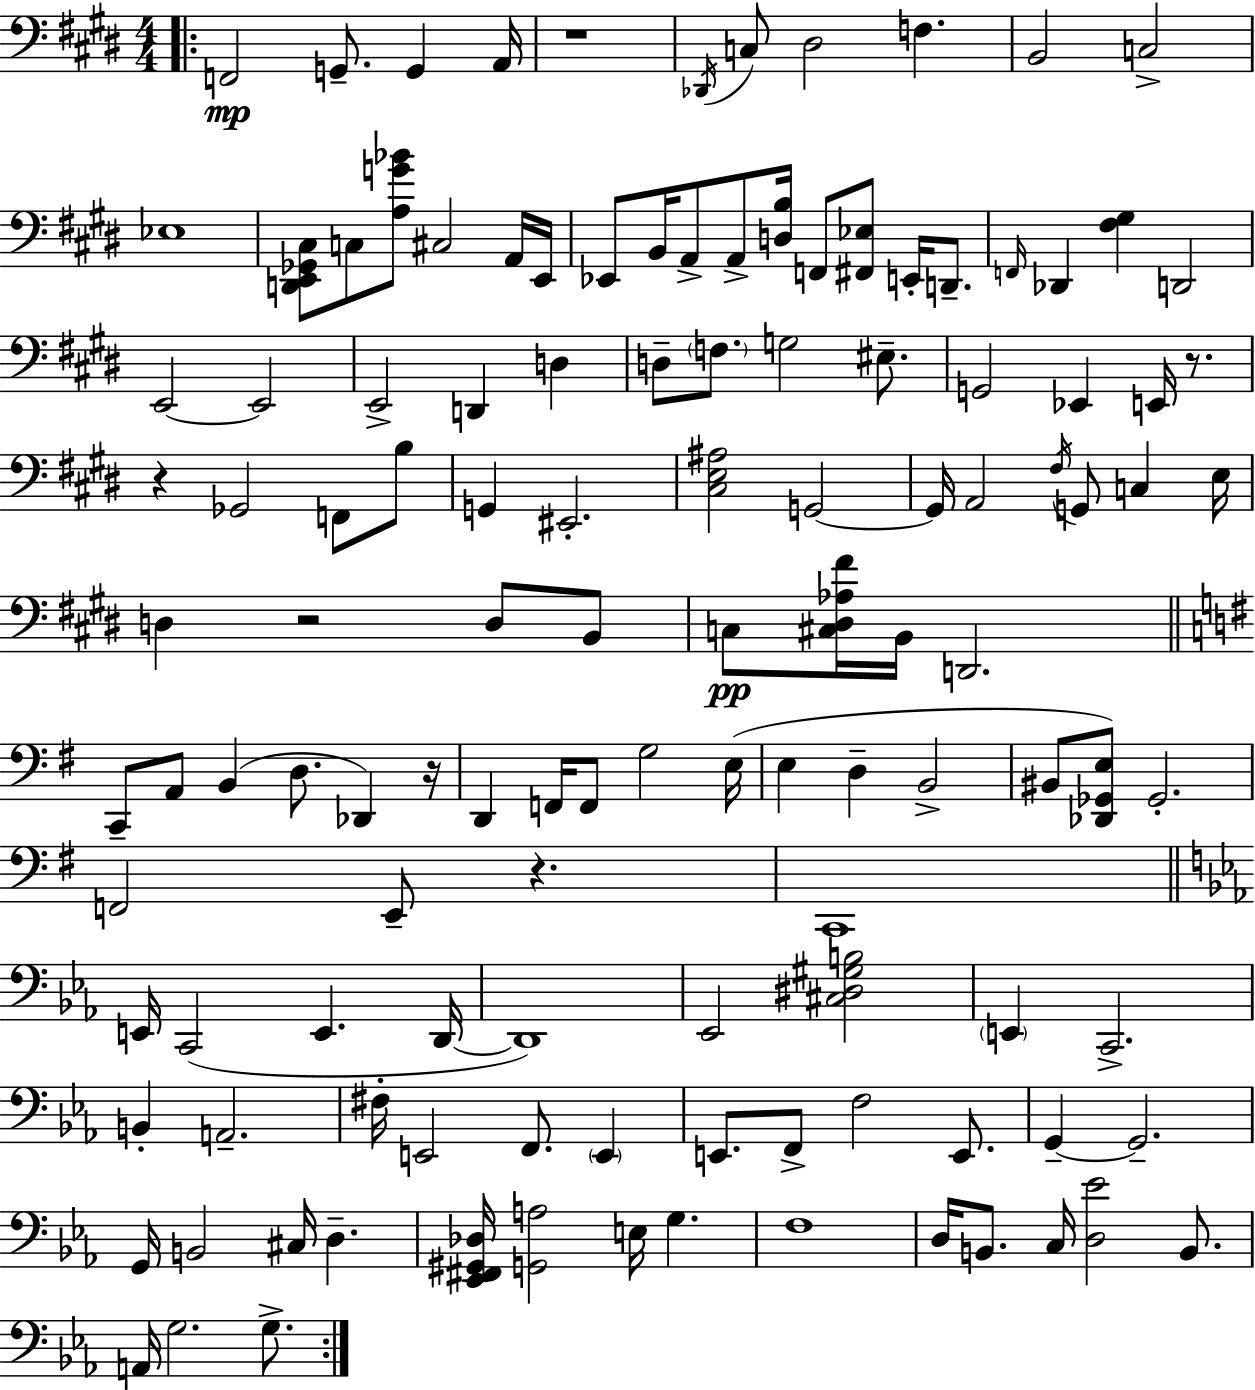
X:1
T:
M:4/4
L:1/8
K:E clef=bass
|: !mp!=F,,4 !tenuto!=G,,3/2 =G,,2 A,,/2 | z8 | {/_D,,/2} =C, ^D,4 =F,3 | B,,4 !accent!=C,4 |
_E,8 | [=D,,E,,_G,,C,] =C, [A,=G_B] ^C,4 A,,/2 E,,/2 | _E,, B,,/2 !accent!A,, !accent!A,, [=D,B,]/2 =F,, [^F,,_E,] .=E,,/2 !tenuto!=D,,3/2 | {=F,,/2} _D,,2 [^F,G,]2 =D,,4 |
E,,4- E,,4 | !accent!E,,4 =D,,2 =D,2 | !tenuto!=D, =F,3/2 =G,4 !tenuto!^E,3/2 | =G,,4 _E,,2 =E,,/2 z3/2 |
z2 _G,,4 =F,, B, | =G,,2 .^E,,6 | [C,E,^A,]4 =G,,4- | =G,,/2 A,,4 {/F,/2} =G,, =C,2 E,/2 |
=D,2 z4 =D, B,, | !pp!=C, [^C,D,_A,F]/2 B,,/2 =D,,6 ||
K:G clef=bass
!tenuto!C,, A,, (B,,2 D,3/2 _D,,2) z/2 | D,,2 =F,,/2 =F,, G,4 (E,/2 | E,2 !tenuto!D,2 !accent!B,,4 | ^B,, [_D,,_G,,E,]) ._G,,6 |
=F,,4 !tenuto!E,, z3 | C,,8 ||
K:Eb clef=bass
=E,,/2 (C,,4 =E,,3 D,,/2- | D,,8) | E,,4 [^C,^D,^G,=B,]4 | =E,,2 !accent!C,,6 |
.=B,,2 !tenuto!=A,,6 | .^F,/2 =E,,4 =F,,3/2 =E,,2 | =E,,3/2 !accent!F,, F,4 =E,,3/2 | !tenuto!G,,2- !tenuto!G,,6 |
G,,/2 =B,,4 ^C,/2 !tenuto!D,3 | [E,,^F,,^G,,_D,]/2 [=G,,=A,]4 =E,/2 =G,3 | F,8 | D,/2 =B,,3/2 C,/2 [D,E]4 =B,,3/2 |
=A,,/2 G,6 !accent!G,3/2 :|